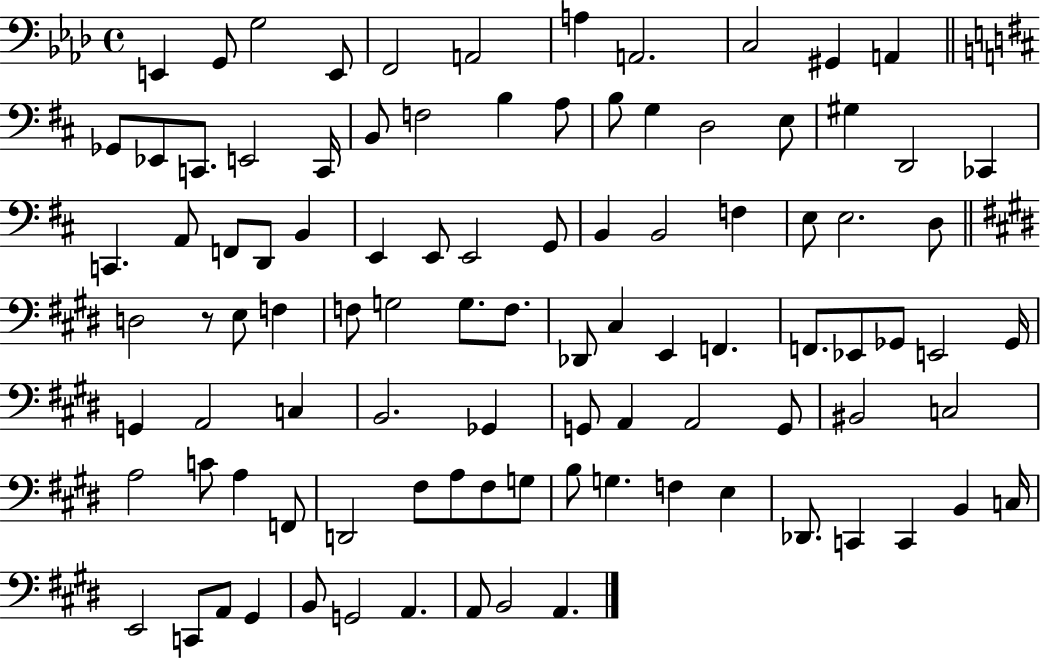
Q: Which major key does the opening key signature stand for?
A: Ab major